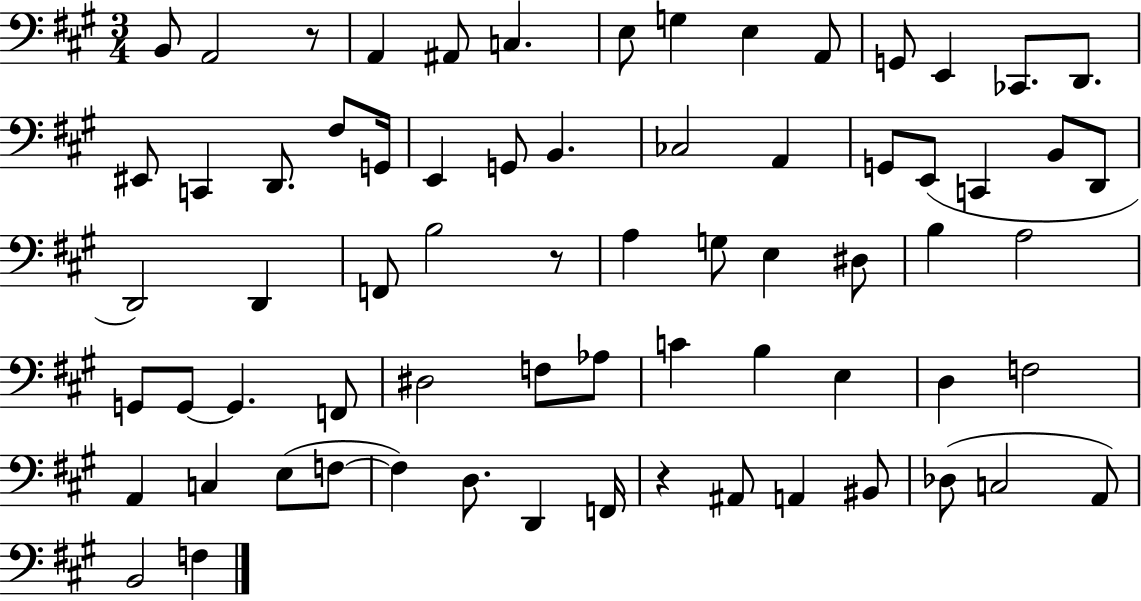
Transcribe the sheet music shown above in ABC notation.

X:1
T:
M:3/4
L:1/8
K:A clef=bass
B,, A,,4 z | A,,2 ^A,, =C,3 | E, =G,2 E,2 A,, | =G,, E,,2 _C,,3/2 D,,3/2 |
^E,, =C,,2 D,,3/2 F, =G,,/2 | E,,2 =G,, B,,3 | _C,4 A,,2 | =G,, (E,, =C,,2 B,, D,, |
D,,4) D,,2 | =F,, B,4 z | A,2 =G, E,2 ^D, | B,2 A,4 |
=G,, =G,,- =G,,3 =F,, | ^D,4 =F, _A, | =C2 B,2 E,2 | D,2 =F,4 |
A,,2 =C,2 (E, =F,- | =F,2) D,3/2 D,,2 =F,,/2 | z2 ^A,, =A,,2 ^B,, | (_D, =C,4 A,,) |
B,,4 =F,2 |]